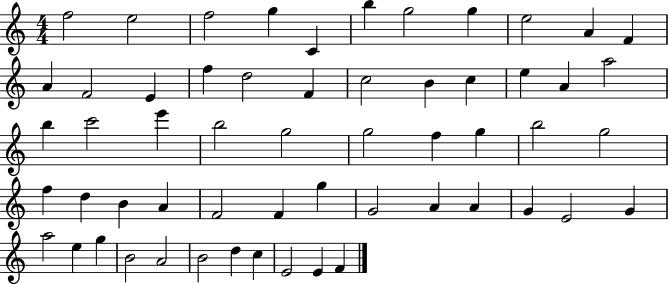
{
  \clef treble
  \numericTimeSignature
  \time 4/4
  \key c \major
  f''2 e''2 | f''2 g''4 c'4 | b''4 g''2 g''4 | e''2 a'4 f'4 | \break a'4 f'2 e'4 | f''4 d''2 f'4 | c''2 b'4 c''4 | e''4 a'4 a''2 | \break b''4 c'''2 e'''4 | b''2 g''2 | g''2 f''4 g''4 | b''2 g''2 | \break f''4 d''4 b'4 a'4 | f'2 f'4 g''4 | g'2 a'4 a'4 | g'4 e'2 g'4 | \break a''2 e''4 g''4 | b'2 a'2 | b'2 d''4 c''4 | e'2 e'4 f'4 | \break \bar "|."
}